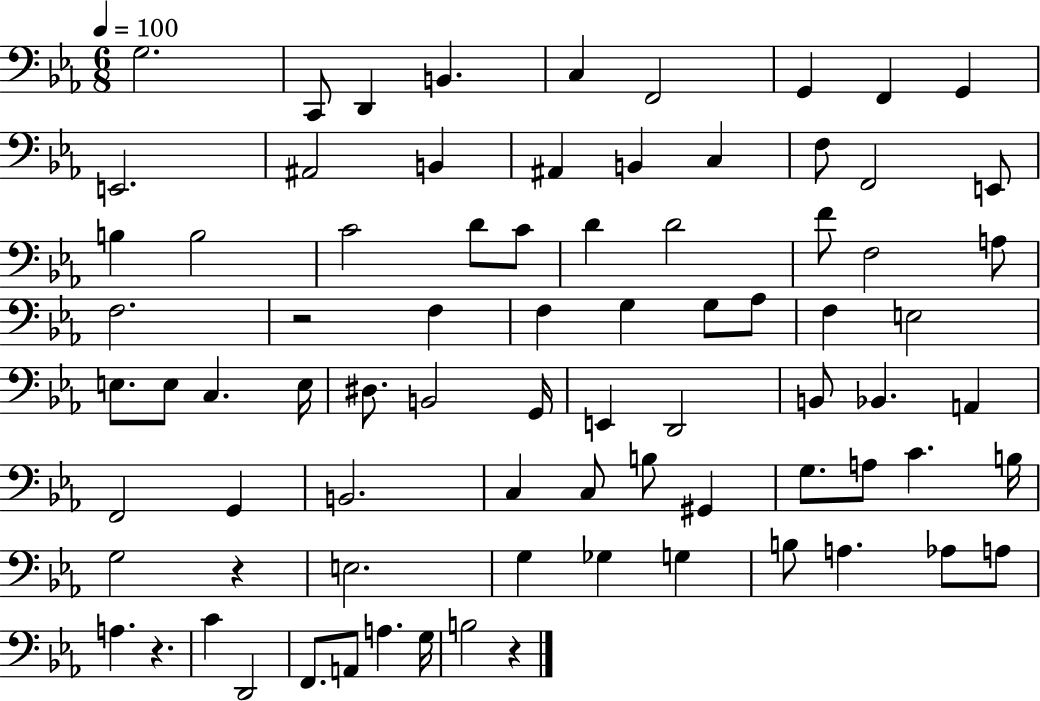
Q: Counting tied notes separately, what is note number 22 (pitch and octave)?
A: D4